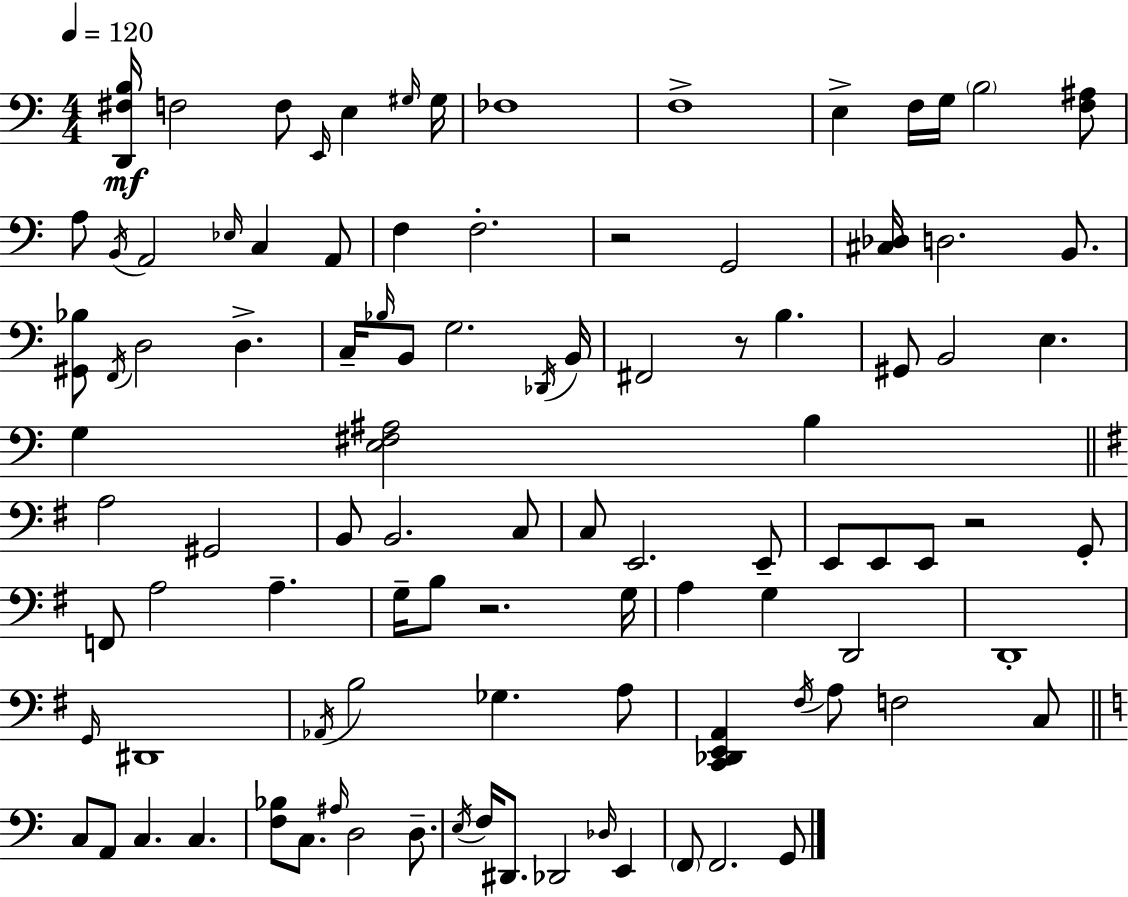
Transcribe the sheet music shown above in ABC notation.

X:1
T:
M:4/4
L:1/8
Q:1/4=120
K:C clef=bass
!mf![D,,^F,B,]/2 =F,4 =F, {E,,/2} E,2 {^G,/2} ^G,/2 | _F,8 | !accent!F,8 | !accent!E,2 F,/2 G,/2 B,4 [F,^A,] |
A, {/B,,/2} A,,4 {_E,/2} C,2 A,, | F,2 .F,6 | z4 G,,4 | [^C,_D,]/2 =D,6 B,,3/2 |
[^G,,_B,] {/F,,/2} D,4 !accent!D,3 | !tenuto!C,/2 {_B,/2} =B,, G,6 {/_D,,/2} =B,,/2 | ^F,,4 z B,3 | ^G,, B,,4 E,3 |
G,2 [E,^F,^A,]4 B,2 ||
K:G clef=bass
A,4 ^G,,4 | B,, B,,6 C, | C, E,,6 !tenuto!E,, | E,, E,, E,, z4 .G,, |
=F,, A,4 !tenuto!A,3 | !tenuto!G,/2 B, z6 G,/2 | A,2 G,2 D,,4 | .D,,8 |
{G,,/2} ^D,,8 | {/_A,,/2} B,4 _G,3 =A, | [C,,_D,,E,,A,,]2 {/F,/2} A, =F,4 C, ||
K:Am clef=bass
C, A,, C,3 C,3 | [F,_B,] C,3/2 {^A,/2} D,4 !tenuto!D,3/2 | {/E,/2} F,/2 ^D,,3/2 _D,,4 {_D,/2} E,,2 | F,, F,,6 G,, |]